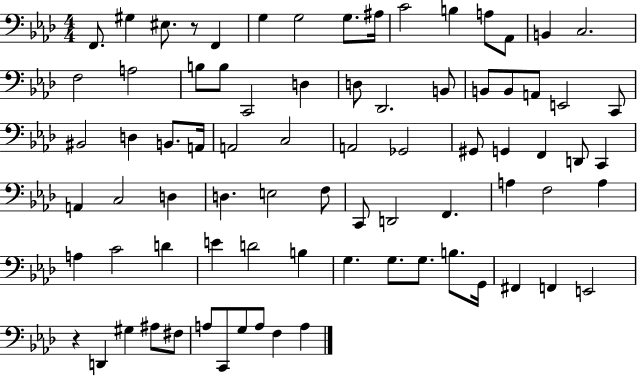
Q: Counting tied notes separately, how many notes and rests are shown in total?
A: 79